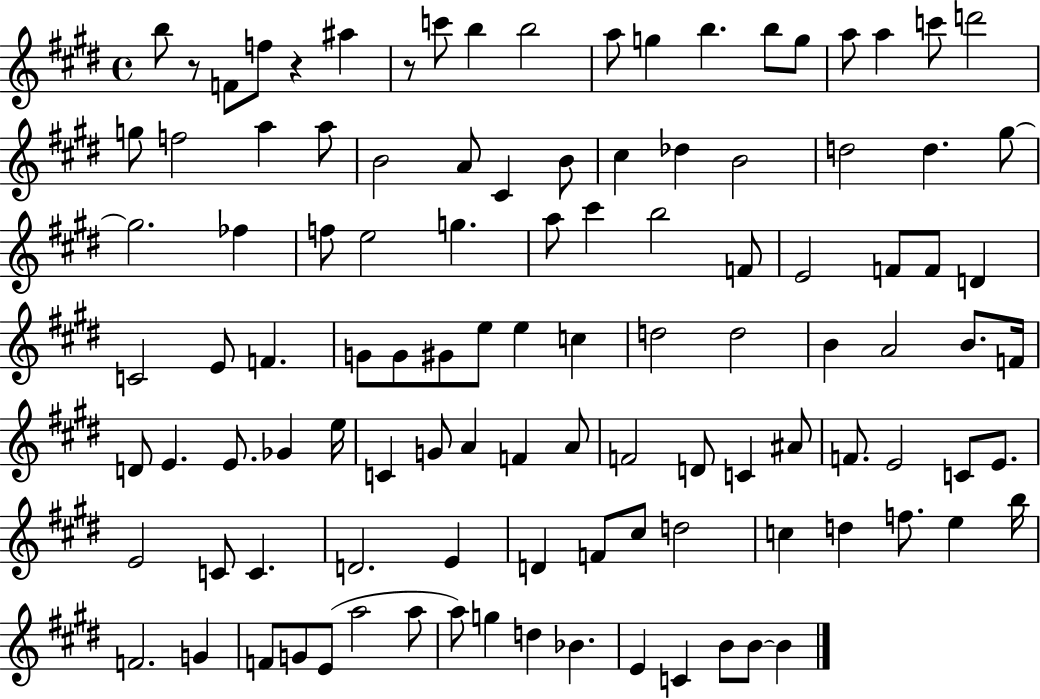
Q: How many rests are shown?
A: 3